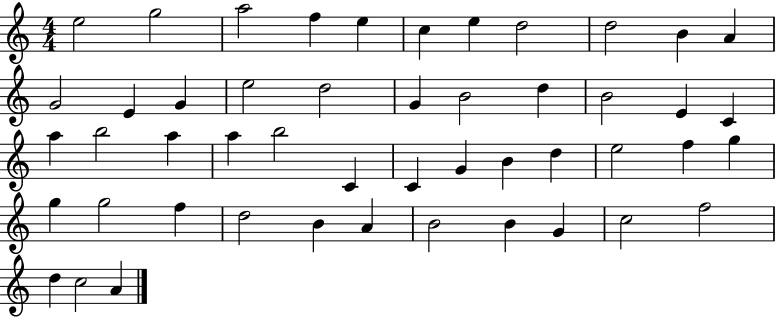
{
  \clef treble
  \numericTimeSignature
  \time 4/4
  \key c \major
  e''2 g''2 | a''2 f''4 e''4 | c''4 e''4 d''2 | d''2 b'4 a'4 | \break g'2 e'4 g'4 | e''2 d''2 | g'4 b'2 d''4 | b'2 e'4 c'4 | \break a''4 b''2 a''4 | a''4 b''2 c'4 | c'4 g'4 b'4 d''4 | e''2 f''4 g''4 | \break g''4 g''2 f''4 | d''2 b'4 a'4 | b'2 b'4 g'4 | c''2 f''2 | \break d''4 c''2 a'4 | \bar "|."
}